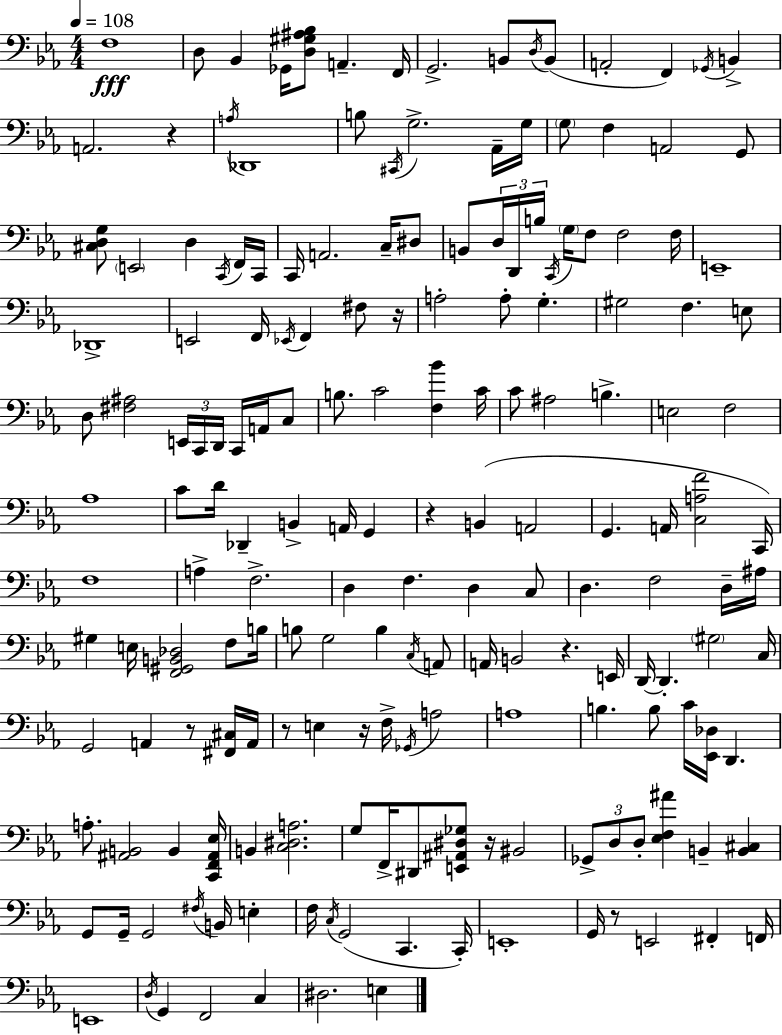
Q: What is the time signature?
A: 4/4